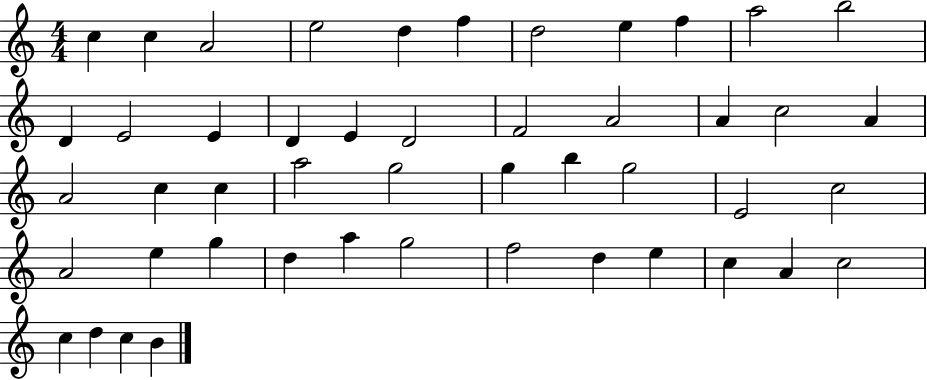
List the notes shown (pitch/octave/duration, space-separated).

C5/q C5/q A4/h E5/h D5/q F5/q D5/h E5/q F5/q A5/h B5/h D4/q E4/h E4/q D4/q E4/q D4/h F4/h A4/h A4/q C5/h A4/q A4/h C5/q C5/q A5/h G5/h G5/q B5/q G5/h E4/h C5/h A4/h E5/q G5/q D5/q A5/q G5/h F5/h D5/q E5/q C5/q A4/q C5/h C5/q D5/q C5/q B4/q